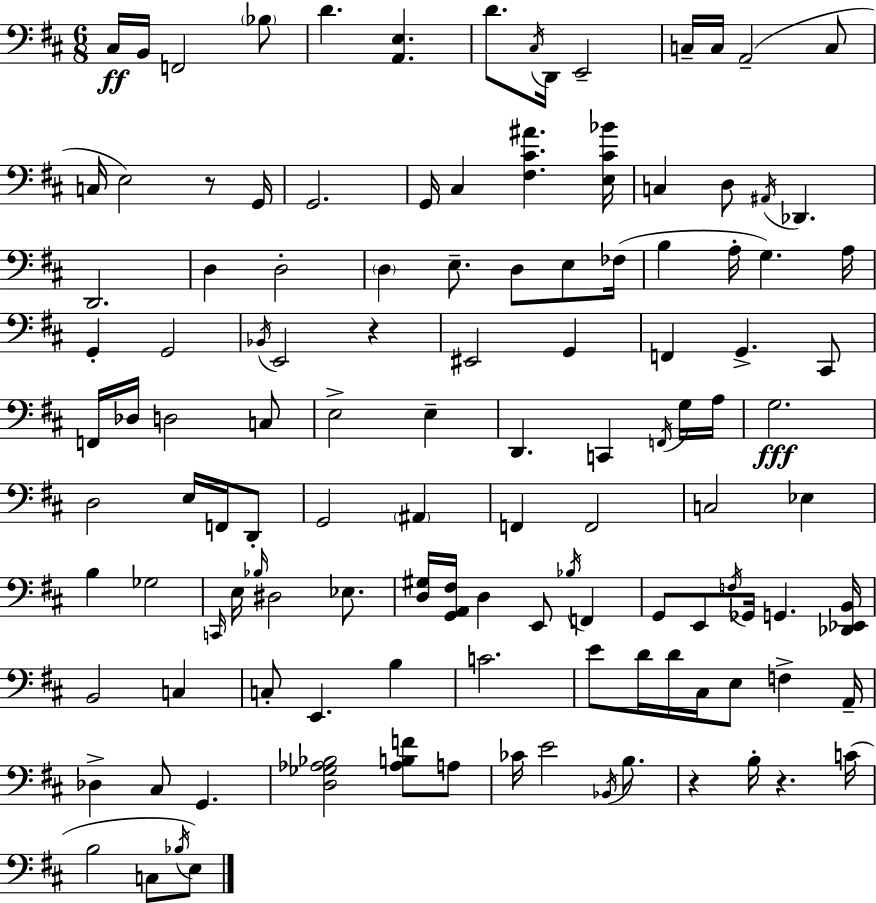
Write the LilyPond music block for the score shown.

{
  \clef bass
  \numericTimeSignature
  \time 6/8
  \key d \major
  cis16\ff b,16 f,2 \parenthesize bes8 | d'4. <a, e>4. | d'8. \acciaccatura { cis16 } d,16 e,2-- | c16-- c16 a,2--( c8 | \break c16 e2) r8 g,16 | g,2. | g,16 cis4 <fis cis' ais'>4. <e cis' bes'>16 | c4 d8 \acciaccatura { ais,16 } des,4. | \break d,2. | d4 d2-. | \parenthesize d4 e8.-- d8 e8 fes16( | b4 a16-. g4.) a16 | \break g,4-. g,2 | \acciaccatura { bes,16 } e,2 r4 | eis,2 g,4 | f,4 g,4.-> cis,8 | \break f,16 des16 d2 c8 | e2-> e4-- | d,4. c,4 \acciaccatura { f,16 } g16 a16 | g2.\fff | \break d2 e16 f,16 d,8-. | g,2 \parenthesize ais,4 | f,4 f,2 | c2 ees4 | \break b4 ges2 | \grace { c,16 } e16 \grace { bes16 } dis2 ees8. | <d gis>16 <g, a, fis>16 d4 e,8 \acciaccatura { bes16 } f,4 | g,8 e,8 \acciaccatura { f16 } ges,16 g,4. <des, ees, b,>16 | \break b,2 c4 | c8-. e,4. b4 | c'2. | e'8 d'16 d'16 cis16 e8 f4-> a,16-- | \break des4-> cis8 g,4. | <d ges aes bes>2 <aes b f'>8 a8 | ces'16 e'2 \acciaccatura { bes,16 } b8. | r4 b16-. r4. c'16( | \break b2 c8 \acciaccatura { bes16 } e8) | \bar "|."
}